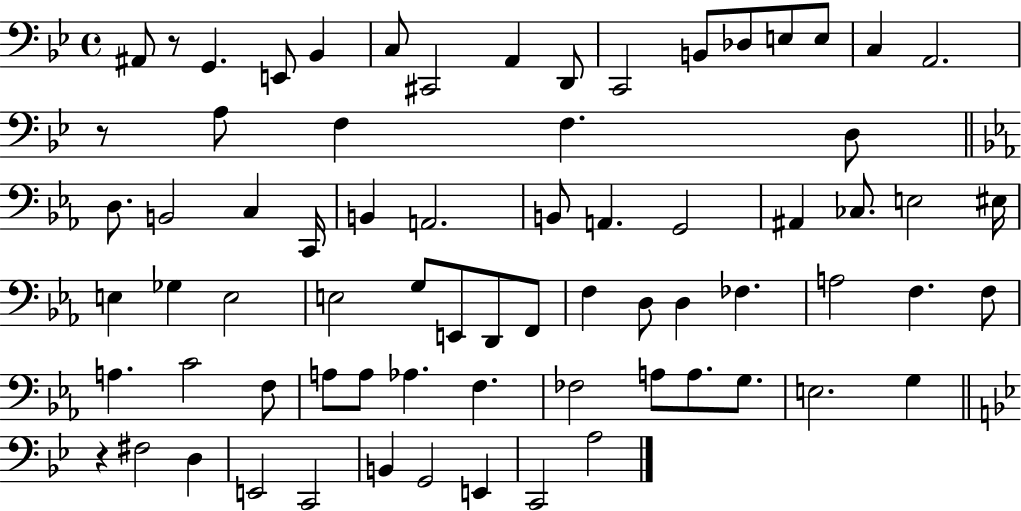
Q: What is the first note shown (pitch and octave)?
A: A#2